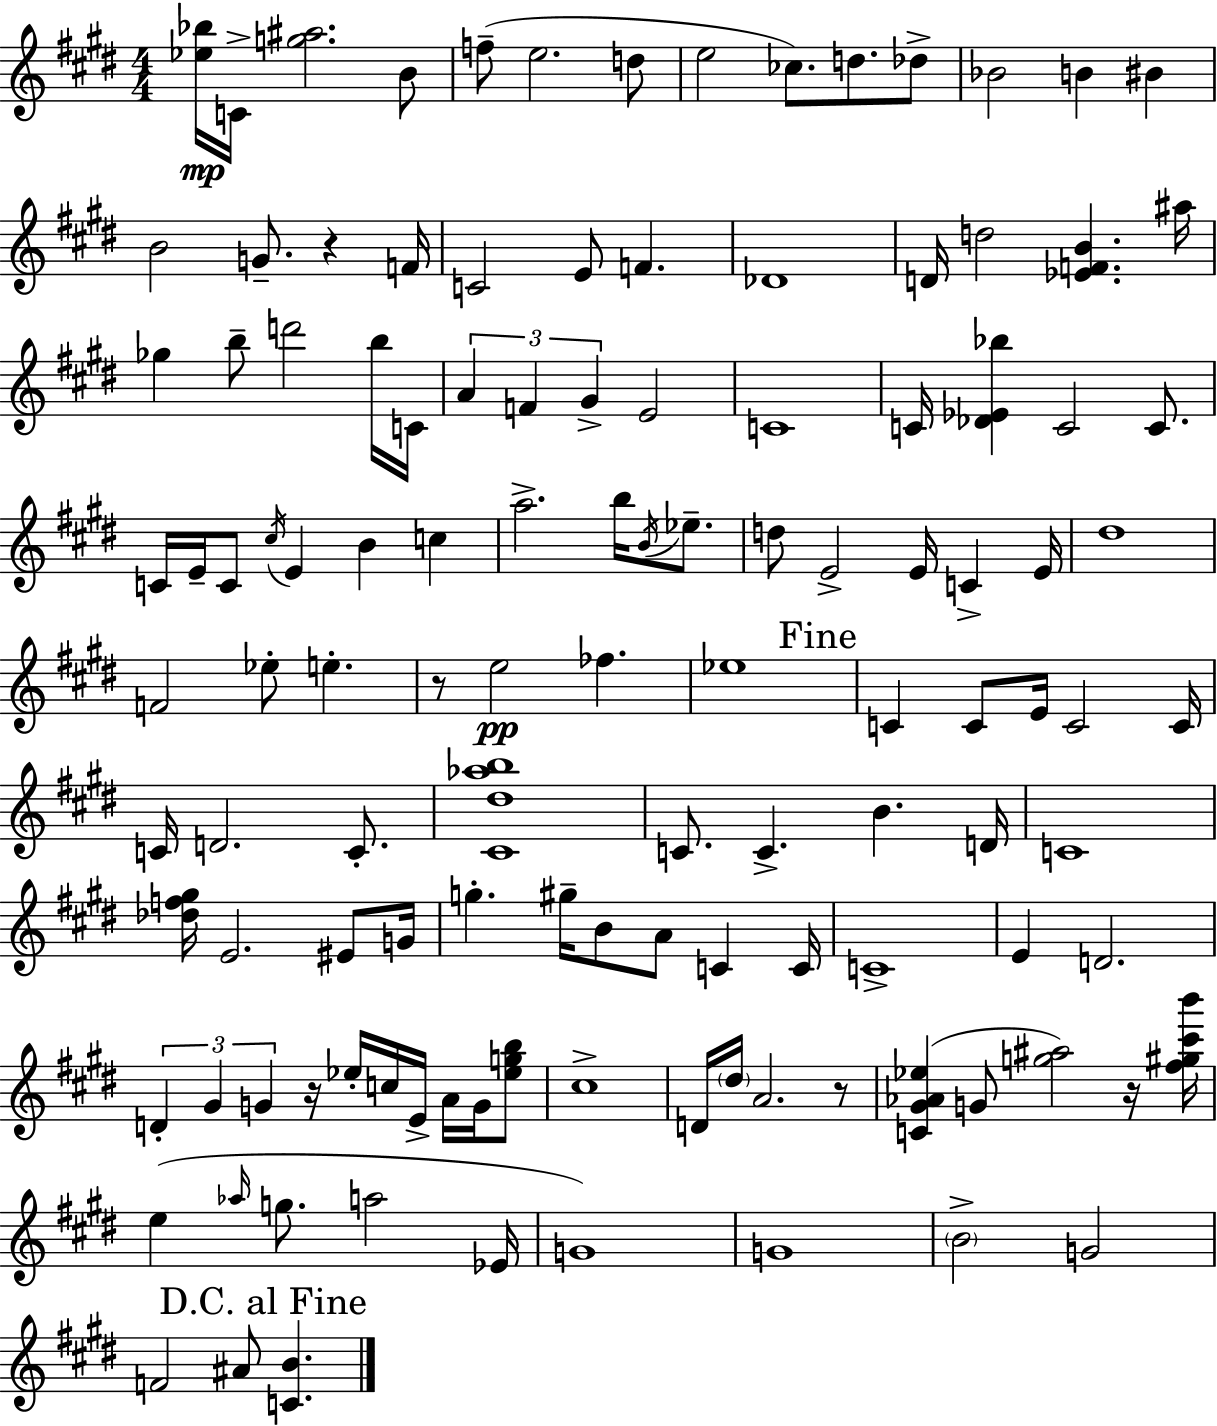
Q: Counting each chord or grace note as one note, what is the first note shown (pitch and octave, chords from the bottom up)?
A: [Eb5,Bb5]